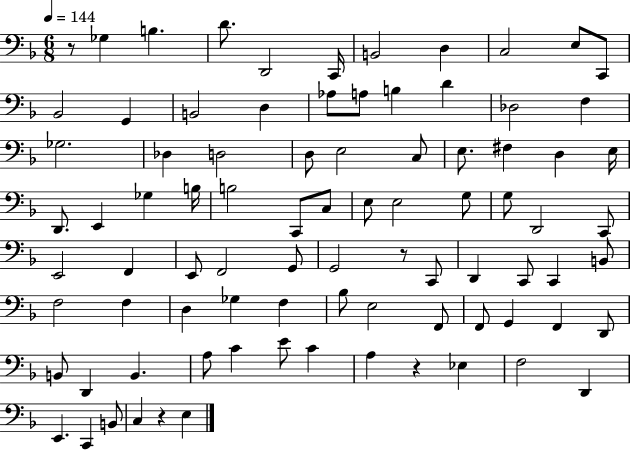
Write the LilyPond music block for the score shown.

{
  \clef bass
  \numericTimeSignature
  \time 6/8
  \key f \major
  \tempo 4 = 144
  r8 ges4 b4. | d'8. d,2 c,16 | b,2 d4 | c2 e8 c,8 | \break bes,2 g,4 | b,2 d4 | aes8 a8 b4 d'4 | des2 f4 | \break ges2. | des4 d2 | d8 e2 c8 | e8. fis4 d4 e16 | \break d,8. e,4 ges4 b16 | b2 c,8 c8 | e8 e2 g8 | g8 d,2 c,8 | \break e,2 f,4 | e,8 f,2 g,8 | g,2 r8 c,8 | d,4 c,8 c,4 b,8 | \break f2 f4 | d4 ges4 f4 | bes8 e2 f,8 | f,8 g,4 f,4 d,8 | \break b,8 d,4 b,4. | a8 c'4 e'8 c'4 | a4 r4 ees4 | f2 d,4 | \break e,4. c,4 b,8 | c4 r4 e4 | \bar "|."
}